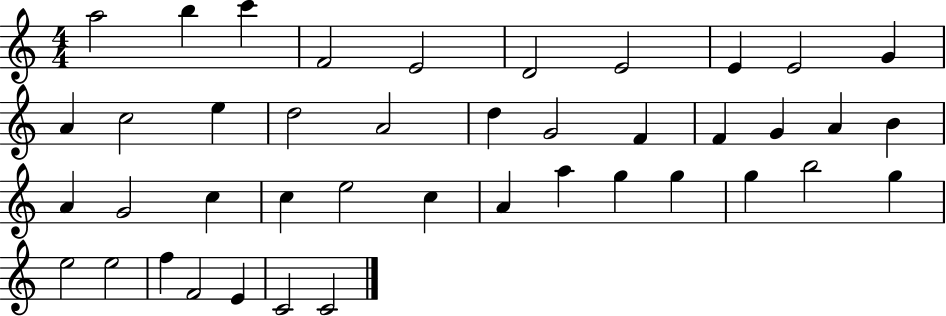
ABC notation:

X:1
T:
M:4/4
L:1/8
K:C
a4 b2 c'2 | F4 E4 | D4 E4 | E2 E4 G2 |
A2 c4 e2 | d4 A4 | d2 G4 F2 | F2 G2 A2 B2 |
A2 G4 c2 | c2 e4 c2 | A2 a2 g2 g2 | g2 b4 g2 |
e4 e4 | f2 F4 E2 | C4 C4 |]